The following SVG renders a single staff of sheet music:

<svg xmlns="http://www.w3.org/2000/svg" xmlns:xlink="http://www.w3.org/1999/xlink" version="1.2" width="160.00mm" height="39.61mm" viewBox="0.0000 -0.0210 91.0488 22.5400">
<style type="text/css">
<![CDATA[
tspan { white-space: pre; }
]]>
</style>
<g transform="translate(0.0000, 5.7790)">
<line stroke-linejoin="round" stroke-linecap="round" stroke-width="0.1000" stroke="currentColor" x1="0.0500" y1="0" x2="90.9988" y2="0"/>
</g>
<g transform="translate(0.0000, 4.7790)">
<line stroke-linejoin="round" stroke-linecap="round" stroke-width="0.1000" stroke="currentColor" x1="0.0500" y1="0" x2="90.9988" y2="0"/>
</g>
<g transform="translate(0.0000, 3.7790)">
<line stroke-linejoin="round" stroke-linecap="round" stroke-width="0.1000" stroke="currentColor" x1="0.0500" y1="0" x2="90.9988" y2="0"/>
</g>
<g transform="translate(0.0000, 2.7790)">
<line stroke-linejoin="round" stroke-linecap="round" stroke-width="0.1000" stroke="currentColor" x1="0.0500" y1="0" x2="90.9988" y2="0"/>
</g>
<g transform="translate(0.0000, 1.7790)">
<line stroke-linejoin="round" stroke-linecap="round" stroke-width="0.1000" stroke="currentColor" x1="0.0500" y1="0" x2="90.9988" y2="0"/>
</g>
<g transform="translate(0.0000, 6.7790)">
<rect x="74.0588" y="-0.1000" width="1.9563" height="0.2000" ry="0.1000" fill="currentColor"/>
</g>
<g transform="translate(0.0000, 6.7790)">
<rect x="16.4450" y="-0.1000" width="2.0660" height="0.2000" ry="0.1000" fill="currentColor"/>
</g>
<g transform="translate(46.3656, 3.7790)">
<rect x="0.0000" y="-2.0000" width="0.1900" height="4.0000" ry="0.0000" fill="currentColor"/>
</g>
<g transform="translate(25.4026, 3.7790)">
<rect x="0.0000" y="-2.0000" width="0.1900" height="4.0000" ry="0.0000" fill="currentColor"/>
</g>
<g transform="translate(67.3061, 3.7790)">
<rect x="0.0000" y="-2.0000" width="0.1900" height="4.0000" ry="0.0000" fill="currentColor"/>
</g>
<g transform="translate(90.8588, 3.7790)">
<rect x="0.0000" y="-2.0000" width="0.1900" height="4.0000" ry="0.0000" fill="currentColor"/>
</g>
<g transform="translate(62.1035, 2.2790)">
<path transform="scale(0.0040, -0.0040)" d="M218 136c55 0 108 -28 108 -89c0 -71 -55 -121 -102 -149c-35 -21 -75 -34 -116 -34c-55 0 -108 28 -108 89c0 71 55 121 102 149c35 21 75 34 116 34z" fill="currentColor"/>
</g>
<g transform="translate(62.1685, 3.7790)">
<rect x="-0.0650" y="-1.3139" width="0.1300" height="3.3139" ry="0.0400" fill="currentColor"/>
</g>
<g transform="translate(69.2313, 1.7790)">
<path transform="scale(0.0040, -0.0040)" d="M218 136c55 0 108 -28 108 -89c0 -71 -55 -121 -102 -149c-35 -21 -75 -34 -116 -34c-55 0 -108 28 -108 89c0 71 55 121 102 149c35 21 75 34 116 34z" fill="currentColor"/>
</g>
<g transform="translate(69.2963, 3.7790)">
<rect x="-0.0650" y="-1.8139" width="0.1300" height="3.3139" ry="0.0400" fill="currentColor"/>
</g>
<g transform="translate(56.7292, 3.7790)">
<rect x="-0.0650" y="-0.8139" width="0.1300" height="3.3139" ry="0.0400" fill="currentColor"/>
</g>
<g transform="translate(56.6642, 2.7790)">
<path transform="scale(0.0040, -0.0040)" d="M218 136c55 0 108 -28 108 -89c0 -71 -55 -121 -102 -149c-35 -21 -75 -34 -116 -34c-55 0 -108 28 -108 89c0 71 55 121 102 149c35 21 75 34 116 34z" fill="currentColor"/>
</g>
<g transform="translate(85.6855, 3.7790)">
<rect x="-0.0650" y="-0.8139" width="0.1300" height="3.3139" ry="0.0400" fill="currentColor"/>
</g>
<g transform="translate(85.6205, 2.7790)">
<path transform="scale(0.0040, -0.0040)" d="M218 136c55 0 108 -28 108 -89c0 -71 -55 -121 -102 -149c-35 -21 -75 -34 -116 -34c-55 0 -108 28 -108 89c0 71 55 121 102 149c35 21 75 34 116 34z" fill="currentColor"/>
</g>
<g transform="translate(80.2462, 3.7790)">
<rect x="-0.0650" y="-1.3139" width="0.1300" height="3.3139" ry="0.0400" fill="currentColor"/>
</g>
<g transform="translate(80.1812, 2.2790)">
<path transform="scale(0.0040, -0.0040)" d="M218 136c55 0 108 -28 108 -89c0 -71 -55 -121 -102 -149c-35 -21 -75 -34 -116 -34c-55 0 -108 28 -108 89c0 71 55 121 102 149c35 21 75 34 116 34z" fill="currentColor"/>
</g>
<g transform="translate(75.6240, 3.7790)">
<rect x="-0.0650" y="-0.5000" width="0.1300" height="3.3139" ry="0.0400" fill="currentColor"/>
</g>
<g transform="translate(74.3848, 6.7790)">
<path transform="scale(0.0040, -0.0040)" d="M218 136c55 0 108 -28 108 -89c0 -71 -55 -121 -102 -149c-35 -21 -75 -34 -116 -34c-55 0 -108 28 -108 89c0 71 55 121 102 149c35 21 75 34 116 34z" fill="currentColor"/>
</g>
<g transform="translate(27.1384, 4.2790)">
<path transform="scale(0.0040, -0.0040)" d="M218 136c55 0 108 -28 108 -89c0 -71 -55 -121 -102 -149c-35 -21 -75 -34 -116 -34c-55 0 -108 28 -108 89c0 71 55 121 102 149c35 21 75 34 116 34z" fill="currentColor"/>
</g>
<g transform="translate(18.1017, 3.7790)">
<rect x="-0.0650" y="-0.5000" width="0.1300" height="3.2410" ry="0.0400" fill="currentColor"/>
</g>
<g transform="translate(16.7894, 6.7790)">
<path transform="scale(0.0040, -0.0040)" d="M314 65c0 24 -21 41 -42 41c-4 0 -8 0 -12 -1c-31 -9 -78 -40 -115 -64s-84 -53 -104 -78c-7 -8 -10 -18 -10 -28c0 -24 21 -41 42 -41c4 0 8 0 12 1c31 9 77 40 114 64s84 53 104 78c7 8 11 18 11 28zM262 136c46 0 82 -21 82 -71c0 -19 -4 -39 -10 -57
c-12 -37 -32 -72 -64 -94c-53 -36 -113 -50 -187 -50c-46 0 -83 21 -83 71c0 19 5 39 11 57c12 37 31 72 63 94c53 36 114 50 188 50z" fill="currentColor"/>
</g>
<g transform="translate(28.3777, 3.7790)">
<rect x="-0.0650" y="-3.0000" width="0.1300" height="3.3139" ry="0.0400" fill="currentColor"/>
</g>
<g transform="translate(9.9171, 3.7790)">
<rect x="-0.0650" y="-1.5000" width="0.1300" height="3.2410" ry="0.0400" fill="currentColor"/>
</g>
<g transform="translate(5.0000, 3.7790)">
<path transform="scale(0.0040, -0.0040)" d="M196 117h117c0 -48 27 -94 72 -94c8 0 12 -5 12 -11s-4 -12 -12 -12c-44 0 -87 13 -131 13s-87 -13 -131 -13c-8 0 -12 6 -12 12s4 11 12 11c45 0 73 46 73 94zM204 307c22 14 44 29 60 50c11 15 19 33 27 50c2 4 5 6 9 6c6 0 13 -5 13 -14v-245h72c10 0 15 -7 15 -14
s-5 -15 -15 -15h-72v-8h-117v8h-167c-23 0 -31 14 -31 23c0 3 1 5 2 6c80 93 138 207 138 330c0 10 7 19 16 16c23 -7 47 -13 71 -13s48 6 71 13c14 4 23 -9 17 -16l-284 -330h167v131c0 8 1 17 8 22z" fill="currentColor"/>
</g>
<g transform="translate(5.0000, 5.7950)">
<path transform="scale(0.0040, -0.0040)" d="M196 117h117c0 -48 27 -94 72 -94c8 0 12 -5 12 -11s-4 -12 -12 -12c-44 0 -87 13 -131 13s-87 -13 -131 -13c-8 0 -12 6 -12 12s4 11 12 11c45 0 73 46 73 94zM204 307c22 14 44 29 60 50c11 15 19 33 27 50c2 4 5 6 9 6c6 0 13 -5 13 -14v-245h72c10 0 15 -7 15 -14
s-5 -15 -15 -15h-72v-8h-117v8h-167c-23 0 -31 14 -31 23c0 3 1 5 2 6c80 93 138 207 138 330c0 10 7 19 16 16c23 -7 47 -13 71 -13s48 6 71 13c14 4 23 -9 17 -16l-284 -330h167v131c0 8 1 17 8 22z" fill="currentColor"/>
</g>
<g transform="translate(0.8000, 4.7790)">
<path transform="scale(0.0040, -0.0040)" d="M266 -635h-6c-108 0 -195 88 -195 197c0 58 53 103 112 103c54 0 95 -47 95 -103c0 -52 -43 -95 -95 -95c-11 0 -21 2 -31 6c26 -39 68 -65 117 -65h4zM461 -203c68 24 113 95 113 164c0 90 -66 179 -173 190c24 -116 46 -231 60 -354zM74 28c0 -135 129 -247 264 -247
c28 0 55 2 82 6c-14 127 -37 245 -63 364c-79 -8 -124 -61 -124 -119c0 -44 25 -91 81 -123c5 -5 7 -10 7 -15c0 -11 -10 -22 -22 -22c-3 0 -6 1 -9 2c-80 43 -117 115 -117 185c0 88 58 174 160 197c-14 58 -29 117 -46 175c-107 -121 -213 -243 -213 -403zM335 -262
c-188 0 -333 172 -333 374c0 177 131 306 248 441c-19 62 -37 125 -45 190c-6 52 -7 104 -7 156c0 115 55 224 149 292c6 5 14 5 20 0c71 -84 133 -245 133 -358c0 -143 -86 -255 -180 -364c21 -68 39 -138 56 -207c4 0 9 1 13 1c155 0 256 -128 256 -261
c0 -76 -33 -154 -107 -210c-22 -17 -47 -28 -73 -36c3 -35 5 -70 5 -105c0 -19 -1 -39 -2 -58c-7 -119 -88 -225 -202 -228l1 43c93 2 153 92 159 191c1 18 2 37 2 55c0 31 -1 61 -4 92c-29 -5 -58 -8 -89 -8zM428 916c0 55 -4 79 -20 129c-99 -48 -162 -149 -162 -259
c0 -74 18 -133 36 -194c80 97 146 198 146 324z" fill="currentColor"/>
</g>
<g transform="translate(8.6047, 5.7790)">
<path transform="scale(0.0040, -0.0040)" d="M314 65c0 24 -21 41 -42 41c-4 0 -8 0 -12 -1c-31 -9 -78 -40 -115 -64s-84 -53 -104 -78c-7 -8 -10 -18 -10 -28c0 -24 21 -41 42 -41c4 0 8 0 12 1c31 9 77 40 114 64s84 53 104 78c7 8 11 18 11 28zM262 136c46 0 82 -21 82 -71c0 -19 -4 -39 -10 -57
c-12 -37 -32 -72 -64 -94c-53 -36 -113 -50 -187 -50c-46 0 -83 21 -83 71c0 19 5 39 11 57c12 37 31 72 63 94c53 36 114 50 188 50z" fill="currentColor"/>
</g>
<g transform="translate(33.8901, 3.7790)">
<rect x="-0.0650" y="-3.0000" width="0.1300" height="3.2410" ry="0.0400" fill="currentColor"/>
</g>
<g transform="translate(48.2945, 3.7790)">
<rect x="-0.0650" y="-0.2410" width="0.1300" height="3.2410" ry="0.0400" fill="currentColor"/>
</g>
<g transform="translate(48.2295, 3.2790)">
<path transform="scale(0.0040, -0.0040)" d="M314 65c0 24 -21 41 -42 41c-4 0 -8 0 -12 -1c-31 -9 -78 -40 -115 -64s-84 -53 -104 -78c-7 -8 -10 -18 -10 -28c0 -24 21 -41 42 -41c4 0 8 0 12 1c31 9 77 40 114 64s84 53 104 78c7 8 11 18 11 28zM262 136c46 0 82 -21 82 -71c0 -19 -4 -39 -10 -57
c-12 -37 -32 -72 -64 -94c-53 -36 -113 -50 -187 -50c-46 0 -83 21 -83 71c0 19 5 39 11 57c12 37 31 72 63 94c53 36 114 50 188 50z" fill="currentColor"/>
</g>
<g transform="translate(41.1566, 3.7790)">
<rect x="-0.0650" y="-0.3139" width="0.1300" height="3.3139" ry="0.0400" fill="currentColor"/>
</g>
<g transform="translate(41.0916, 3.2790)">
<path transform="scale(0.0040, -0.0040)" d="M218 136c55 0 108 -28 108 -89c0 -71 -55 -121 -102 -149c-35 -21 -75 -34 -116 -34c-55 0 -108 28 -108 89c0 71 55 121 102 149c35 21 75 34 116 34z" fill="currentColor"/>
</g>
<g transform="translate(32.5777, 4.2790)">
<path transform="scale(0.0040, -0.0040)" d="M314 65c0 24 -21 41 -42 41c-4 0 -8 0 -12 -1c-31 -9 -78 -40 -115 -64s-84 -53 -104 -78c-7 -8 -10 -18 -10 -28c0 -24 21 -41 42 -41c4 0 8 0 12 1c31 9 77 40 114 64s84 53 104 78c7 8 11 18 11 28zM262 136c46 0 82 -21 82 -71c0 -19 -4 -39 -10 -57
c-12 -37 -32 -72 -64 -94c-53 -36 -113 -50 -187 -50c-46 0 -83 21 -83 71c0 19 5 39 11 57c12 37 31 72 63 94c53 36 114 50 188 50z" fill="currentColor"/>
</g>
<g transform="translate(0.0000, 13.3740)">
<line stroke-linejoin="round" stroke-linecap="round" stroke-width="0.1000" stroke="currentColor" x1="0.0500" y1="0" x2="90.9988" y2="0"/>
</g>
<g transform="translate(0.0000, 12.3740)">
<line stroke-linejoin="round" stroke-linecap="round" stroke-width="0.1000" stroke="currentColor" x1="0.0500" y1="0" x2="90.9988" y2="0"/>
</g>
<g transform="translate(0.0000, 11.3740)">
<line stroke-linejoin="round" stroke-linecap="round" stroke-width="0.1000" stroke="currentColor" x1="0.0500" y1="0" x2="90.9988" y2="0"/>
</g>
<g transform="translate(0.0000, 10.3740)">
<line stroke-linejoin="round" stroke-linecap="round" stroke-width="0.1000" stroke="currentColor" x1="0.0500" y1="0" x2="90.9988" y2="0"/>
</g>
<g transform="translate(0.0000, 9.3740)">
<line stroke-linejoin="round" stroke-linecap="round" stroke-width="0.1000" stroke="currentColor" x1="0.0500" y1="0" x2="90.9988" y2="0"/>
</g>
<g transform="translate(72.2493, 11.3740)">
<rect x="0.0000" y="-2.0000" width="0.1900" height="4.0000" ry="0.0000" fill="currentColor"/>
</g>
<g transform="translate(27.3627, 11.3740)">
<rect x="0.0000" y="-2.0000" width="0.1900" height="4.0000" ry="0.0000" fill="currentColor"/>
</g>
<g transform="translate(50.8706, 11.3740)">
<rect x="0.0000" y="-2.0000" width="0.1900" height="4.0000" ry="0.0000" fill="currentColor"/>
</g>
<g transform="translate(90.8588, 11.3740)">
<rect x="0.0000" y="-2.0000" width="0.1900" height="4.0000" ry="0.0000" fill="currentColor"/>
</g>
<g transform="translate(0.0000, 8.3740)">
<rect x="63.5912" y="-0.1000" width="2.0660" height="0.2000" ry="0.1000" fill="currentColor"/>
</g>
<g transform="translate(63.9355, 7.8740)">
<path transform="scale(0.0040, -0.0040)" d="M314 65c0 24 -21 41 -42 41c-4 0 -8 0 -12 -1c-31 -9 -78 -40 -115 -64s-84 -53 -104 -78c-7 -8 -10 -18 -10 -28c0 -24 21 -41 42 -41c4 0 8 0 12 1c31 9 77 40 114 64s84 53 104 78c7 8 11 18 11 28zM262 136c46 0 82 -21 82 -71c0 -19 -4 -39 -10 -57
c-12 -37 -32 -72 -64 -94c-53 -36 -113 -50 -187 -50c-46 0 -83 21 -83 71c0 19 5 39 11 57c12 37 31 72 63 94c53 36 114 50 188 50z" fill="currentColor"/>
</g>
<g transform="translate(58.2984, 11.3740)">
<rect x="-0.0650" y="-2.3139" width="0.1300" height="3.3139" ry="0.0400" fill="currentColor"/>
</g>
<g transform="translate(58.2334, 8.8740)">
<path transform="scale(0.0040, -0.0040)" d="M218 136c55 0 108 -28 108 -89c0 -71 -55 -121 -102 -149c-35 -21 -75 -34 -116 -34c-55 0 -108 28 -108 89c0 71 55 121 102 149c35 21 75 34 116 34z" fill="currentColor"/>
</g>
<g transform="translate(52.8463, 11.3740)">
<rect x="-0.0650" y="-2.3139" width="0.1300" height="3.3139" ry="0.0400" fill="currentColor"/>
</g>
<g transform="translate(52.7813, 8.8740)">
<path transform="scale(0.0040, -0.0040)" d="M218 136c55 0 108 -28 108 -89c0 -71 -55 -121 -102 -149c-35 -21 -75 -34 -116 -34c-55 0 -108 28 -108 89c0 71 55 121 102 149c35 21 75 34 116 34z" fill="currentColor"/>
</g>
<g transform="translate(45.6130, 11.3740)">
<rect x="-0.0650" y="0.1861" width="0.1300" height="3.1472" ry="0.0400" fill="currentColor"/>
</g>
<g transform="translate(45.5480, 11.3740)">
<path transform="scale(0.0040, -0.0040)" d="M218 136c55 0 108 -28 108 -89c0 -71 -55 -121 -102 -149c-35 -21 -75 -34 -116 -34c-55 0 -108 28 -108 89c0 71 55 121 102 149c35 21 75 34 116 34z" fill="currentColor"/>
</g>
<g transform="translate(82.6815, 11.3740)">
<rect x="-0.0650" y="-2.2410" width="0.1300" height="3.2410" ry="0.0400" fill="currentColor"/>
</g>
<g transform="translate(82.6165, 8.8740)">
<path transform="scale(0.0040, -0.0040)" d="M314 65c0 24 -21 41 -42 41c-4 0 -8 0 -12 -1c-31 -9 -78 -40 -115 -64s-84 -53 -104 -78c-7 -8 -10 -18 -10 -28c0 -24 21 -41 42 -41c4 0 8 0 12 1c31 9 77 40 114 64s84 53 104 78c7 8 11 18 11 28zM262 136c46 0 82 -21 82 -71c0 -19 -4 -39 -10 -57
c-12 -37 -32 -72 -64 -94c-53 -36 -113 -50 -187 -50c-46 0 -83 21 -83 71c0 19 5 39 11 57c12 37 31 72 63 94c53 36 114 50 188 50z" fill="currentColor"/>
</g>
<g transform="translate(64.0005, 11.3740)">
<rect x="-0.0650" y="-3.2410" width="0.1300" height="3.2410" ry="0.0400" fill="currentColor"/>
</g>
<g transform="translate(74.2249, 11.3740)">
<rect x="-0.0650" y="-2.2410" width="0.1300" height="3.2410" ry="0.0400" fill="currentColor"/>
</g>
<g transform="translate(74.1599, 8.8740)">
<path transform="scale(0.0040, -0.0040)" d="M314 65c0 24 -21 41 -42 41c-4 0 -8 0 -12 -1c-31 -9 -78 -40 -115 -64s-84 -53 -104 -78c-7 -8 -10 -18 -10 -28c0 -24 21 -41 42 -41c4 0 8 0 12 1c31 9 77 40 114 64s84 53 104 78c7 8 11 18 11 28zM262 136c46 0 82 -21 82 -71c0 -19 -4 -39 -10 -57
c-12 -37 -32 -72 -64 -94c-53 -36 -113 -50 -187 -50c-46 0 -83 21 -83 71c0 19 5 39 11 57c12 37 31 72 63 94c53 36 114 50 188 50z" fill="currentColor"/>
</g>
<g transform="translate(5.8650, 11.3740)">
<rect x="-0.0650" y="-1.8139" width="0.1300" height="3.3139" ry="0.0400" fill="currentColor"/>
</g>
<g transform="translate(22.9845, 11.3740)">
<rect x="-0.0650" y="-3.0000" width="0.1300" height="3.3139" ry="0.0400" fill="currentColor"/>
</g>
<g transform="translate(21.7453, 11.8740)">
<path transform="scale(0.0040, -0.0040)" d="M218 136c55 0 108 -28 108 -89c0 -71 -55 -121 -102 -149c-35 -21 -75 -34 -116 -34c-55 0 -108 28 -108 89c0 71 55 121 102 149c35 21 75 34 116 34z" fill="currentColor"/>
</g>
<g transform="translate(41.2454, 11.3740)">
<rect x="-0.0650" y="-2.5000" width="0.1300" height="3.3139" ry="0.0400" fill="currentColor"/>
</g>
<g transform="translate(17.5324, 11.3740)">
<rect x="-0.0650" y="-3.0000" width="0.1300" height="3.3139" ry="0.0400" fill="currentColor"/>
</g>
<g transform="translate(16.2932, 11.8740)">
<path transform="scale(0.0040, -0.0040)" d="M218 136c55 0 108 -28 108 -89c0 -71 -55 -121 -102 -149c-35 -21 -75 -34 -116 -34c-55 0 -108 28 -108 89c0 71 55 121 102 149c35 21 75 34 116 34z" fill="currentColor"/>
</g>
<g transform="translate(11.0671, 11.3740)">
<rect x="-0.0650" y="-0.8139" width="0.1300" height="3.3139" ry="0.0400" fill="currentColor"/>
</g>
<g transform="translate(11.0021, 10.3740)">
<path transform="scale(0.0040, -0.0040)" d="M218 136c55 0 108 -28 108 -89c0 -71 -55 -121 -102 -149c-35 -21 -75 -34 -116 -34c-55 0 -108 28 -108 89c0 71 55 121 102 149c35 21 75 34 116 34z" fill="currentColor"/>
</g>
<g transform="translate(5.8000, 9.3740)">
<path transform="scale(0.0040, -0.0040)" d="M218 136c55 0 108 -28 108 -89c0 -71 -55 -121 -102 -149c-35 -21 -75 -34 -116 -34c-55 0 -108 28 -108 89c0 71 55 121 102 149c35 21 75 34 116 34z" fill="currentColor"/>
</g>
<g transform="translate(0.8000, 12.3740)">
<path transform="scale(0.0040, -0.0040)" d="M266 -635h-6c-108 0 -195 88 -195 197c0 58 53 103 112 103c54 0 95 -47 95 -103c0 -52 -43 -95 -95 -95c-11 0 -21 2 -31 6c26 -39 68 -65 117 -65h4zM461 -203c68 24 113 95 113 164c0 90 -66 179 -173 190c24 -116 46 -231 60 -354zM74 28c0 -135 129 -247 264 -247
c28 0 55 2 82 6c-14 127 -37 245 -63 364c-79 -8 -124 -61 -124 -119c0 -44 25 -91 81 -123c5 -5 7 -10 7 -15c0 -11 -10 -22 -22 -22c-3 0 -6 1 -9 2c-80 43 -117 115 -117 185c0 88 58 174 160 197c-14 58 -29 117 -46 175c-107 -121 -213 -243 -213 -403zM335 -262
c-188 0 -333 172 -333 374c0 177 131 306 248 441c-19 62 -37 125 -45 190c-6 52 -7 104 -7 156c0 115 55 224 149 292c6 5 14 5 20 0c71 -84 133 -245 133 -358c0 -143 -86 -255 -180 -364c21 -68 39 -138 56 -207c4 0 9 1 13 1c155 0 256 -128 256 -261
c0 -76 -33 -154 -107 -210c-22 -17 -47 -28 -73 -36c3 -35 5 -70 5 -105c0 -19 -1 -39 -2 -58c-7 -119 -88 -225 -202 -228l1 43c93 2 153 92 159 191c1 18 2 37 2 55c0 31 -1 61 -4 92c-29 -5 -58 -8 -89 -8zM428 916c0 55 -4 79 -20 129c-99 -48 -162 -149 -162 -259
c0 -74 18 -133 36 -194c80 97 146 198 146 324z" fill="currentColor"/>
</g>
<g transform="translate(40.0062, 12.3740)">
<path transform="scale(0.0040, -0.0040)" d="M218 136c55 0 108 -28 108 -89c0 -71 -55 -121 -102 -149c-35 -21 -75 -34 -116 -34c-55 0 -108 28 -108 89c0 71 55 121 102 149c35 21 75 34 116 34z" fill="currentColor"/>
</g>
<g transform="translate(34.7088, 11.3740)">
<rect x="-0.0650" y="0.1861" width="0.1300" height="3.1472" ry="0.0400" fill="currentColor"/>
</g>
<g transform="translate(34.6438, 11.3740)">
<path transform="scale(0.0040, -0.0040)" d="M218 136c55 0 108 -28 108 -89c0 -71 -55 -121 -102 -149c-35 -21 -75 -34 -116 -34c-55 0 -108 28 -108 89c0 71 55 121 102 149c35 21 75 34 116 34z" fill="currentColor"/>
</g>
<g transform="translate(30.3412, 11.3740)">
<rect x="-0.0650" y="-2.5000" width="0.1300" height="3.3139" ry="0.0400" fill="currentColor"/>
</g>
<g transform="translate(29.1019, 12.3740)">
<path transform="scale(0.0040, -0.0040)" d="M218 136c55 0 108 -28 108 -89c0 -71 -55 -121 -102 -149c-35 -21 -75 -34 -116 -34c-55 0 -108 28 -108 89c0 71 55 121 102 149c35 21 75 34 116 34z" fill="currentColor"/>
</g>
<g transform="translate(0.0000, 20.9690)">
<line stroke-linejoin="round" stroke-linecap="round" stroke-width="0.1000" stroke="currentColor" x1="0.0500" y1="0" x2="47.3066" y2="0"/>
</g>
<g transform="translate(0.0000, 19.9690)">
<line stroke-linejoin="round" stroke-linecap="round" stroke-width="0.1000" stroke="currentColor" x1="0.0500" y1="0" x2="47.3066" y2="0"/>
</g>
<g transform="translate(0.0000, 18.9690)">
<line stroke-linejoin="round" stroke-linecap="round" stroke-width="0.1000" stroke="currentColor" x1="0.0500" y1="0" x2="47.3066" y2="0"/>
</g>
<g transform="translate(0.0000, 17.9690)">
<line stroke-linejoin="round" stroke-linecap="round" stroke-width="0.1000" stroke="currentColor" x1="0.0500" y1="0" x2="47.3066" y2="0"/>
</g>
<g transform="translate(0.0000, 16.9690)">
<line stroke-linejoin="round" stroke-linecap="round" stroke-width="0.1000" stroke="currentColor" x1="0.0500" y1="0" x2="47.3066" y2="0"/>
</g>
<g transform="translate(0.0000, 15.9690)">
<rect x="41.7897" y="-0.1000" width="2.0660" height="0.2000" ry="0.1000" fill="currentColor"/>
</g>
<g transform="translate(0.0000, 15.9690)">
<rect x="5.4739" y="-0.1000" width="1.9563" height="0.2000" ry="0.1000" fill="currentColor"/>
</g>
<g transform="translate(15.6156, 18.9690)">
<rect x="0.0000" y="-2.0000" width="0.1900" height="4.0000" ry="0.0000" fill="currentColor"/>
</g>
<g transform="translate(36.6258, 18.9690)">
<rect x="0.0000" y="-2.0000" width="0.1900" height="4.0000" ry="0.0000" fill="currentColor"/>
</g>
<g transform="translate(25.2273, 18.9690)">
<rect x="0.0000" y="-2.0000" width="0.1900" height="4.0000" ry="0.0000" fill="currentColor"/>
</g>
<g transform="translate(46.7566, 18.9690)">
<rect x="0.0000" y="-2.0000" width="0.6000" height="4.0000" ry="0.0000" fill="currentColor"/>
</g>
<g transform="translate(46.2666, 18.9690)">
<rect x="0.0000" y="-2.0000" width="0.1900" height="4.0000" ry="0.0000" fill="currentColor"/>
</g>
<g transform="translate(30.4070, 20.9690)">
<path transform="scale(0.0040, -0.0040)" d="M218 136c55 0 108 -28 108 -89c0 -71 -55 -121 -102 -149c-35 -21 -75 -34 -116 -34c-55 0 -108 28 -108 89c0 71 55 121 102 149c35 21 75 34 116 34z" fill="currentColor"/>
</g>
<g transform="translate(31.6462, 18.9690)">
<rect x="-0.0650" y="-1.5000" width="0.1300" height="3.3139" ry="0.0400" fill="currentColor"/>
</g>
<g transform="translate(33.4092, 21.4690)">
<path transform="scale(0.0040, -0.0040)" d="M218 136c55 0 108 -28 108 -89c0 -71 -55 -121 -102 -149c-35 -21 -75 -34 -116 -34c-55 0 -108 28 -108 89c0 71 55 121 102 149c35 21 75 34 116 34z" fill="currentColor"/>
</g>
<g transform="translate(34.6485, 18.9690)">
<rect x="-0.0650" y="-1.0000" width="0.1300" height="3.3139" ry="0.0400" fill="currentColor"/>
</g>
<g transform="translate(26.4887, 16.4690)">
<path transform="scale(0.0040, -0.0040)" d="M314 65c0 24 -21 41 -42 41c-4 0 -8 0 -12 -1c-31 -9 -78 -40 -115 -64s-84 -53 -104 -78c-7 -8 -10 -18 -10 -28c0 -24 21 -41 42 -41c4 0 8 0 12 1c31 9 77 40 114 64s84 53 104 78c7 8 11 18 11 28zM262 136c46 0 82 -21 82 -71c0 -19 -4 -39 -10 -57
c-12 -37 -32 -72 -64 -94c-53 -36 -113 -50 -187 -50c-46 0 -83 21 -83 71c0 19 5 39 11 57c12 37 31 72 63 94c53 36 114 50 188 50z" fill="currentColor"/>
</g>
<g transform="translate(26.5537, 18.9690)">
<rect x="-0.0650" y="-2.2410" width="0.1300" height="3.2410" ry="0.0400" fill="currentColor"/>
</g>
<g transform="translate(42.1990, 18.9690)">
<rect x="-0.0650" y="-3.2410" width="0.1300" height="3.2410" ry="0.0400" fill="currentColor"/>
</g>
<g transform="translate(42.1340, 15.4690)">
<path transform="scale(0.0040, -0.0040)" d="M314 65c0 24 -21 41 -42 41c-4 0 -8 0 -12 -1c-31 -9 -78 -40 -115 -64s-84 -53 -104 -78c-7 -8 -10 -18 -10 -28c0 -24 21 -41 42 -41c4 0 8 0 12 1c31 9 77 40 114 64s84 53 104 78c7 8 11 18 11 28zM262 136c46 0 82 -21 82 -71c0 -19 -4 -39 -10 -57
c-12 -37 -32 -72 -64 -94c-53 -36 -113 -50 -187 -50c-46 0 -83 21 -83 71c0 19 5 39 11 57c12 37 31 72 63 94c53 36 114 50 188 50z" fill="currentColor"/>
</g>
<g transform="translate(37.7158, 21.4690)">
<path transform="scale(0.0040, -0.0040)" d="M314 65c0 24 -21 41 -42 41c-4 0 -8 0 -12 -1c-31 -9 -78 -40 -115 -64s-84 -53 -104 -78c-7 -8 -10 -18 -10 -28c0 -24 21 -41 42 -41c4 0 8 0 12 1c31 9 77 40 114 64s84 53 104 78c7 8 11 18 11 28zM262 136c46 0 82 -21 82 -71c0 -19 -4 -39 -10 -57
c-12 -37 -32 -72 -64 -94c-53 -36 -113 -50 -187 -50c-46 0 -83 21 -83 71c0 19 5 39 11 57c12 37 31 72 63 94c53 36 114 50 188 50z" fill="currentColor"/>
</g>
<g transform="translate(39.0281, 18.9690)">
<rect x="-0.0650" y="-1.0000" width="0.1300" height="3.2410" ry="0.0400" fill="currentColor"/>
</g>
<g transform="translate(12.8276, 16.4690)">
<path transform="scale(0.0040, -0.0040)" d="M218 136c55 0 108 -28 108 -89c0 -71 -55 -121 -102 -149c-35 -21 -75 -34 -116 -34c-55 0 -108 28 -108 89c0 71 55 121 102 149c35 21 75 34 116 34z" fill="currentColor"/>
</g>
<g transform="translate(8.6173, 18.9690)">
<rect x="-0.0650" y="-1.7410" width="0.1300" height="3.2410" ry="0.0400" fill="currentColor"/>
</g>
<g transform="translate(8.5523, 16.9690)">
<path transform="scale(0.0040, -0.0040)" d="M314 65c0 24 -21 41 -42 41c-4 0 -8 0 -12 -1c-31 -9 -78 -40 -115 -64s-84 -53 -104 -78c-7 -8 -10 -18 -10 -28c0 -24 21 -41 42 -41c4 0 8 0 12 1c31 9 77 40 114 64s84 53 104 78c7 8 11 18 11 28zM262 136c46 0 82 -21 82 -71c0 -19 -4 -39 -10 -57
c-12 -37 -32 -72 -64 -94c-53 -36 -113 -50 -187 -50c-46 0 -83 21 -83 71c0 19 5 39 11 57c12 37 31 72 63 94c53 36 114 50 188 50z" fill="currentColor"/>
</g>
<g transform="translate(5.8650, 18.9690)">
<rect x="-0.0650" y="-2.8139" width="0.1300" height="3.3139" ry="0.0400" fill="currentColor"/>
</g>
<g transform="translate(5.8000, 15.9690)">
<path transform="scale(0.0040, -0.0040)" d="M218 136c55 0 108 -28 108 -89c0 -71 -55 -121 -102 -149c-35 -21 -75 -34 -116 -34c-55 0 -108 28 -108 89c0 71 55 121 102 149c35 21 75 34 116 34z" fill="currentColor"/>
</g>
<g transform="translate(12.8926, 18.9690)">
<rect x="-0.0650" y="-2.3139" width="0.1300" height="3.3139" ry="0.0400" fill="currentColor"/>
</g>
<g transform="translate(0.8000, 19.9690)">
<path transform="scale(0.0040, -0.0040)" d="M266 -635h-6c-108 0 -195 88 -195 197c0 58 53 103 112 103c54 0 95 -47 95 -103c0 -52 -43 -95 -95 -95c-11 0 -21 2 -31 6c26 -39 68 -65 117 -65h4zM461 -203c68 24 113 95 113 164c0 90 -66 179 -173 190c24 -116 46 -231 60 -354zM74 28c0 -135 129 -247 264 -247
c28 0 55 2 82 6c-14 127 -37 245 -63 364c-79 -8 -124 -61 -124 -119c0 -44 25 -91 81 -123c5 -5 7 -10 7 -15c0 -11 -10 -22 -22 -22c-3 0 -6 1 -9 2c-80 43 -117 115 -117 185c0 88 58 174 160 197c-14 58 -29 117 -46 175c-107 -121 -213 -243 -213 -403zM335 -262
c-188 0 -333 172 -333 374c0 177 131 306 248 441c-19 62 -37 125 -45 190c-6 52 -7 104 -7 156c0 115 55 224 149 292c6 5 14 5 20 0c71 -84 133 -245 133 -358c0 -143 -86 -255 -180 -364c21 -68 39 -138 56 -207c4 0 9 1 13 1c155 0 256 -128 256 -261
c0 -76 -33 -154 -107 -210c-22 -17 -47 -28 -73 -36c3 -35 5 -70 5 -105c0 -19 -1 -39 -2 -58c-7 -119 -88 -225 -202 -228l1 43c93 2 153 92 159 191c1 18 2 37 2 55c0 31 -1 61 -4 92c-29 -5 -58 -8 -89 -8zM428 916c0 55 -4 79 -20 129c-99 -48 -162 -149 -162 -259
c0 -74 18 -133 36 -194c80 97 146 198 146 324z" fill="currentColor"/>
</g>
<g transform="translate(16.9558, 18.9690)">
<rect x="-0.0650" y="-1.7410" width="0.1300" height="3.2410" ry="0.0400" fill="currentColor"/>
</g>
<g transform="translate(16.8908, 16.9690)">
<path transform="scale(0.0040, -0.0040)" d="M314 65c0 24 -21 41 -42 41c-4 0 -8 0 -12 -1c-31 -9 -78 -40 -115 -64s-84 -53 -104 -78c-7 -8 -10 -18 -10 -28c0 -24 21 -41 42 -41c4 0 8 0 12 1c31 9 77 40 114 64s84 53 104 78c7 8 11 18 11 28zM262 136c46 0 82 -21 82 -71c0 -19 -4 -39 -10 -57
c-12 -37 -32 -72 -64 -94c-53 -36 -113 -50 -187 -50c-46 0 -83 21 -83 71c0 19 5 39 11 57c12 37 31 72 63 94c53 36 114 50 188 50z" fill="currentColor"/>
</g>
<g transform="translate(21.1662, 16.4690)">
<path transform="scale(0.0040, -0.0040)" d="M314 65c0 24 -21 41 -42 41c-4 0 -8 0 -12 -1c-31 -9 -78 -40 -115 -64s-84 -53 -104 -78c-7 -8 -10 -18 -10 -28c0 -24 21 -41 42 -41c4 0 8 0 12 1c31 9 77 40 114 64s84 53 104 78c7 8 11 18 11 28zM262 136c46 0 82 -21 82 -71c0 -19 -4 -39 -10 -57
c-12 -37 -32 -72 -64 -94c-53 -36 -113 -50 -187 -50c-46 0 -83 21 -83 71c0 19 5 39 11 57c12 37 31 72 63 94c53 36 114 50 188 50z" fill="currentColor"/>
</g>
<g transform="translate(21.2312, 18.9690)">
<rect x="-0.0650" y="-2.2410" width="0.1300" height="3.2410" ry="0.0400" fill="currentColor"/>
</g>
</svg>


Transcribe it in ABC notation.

X:1
T:
M:4/4
L:1/8
K:C
E4 C4 | A2 A4 c2 | c4 d2 e2 | f2 C2 e2 d2 |
f2 d2 A2 A2 | G2 B2 G2 B2 | g2 g2 b4 | g4 g4 |
a2 f4 g2 | f4 g4 | g4 E2 D2 | D4 b4 |]